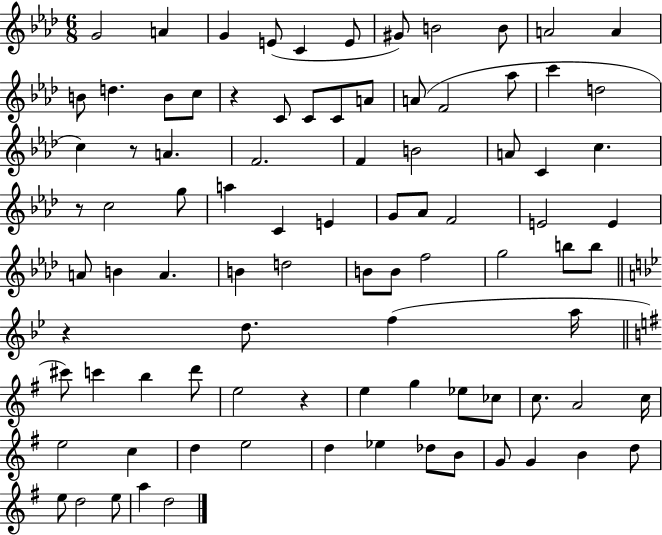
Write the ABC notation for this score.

X:1
T:
M:6/8
L:1/8
K:Ab
G4 =A2 | G2 (=E C2 =E | ^G) =B4 =B | =A4 =A2 |
=B =d3 =B c | z2 C C C =A | (=A F4 _a | c'2 =d4 |
c2) z =A3 | F6 | F2 =B4 | =A C2 c3 |
z c4 g | =a2 C2 =E2 | G A F4 | =E4 =E2 |
=A =B2 =A3 | =B2 =d4 | =B =B f4 | g4 =b =b ||
K:Bb
z2 d3/2 (f2 a/2 ||
K:G
^c') =c'2 b2 d' | e4 z2 | e2 g2 _e _c | c3/2 A4 c/2 |
e4 c2 | d2 e4 | d2 _e2 _d B | G G2 B2 d |
e d4 e | a2 d4 |]